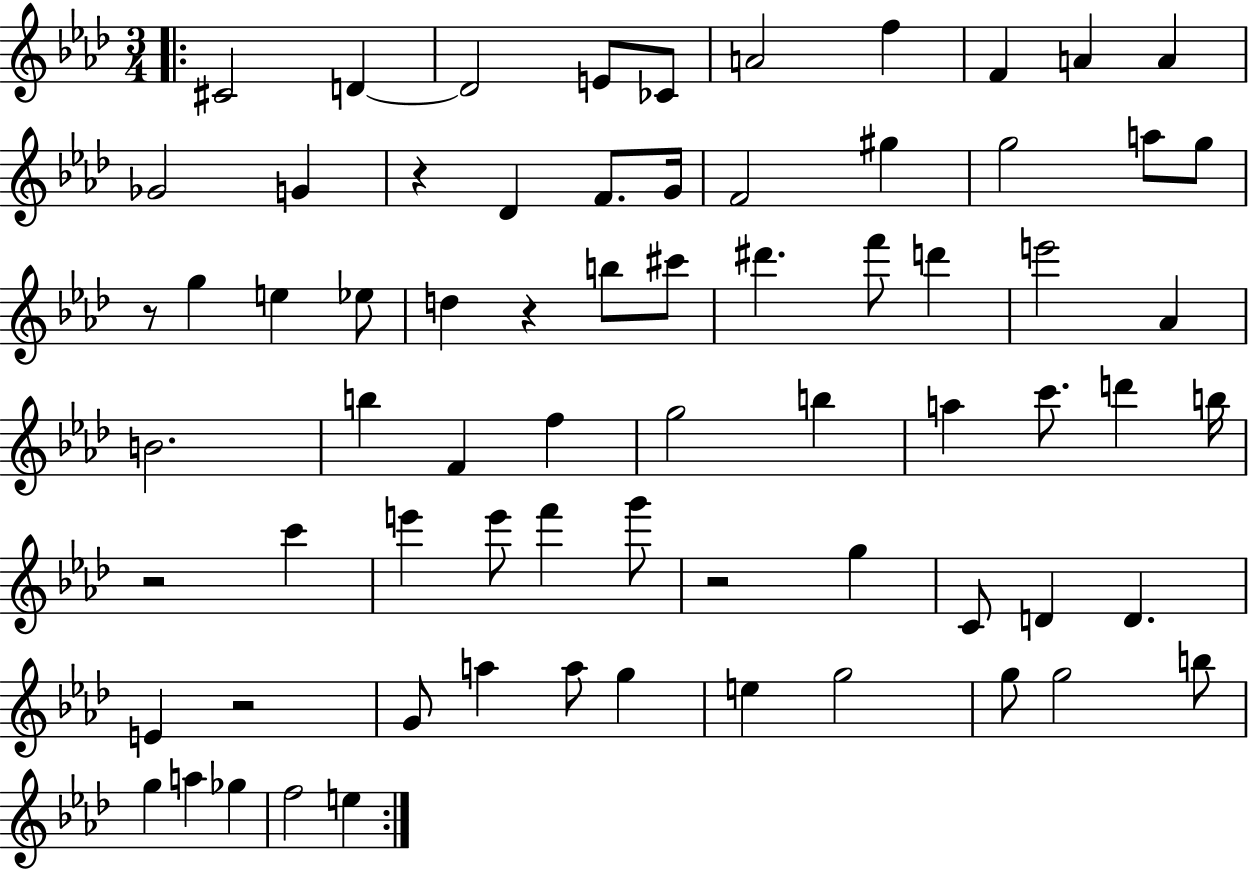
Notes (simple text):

C#4/h D4/q D4/h E4/e Cb4/e A4/h F5/q F4/q A4/q A4/q Gb4/h G4/q R/q Db4/q F4/e. G4/s F4/h G#5/q G5/h A5/e G5/e R/e G5/q E5/q Eb5/e D5/q R/q B5/e C#6/e D#6/q. F6/e D6/q E6/h Ab4/q B4/h. B5/q F4/q F5/q G5/h B5/q A5/q C6/e. D6/q B5/s R/h C6/q E6/q E6/e F6/q G6/e R/h G5/q C4/e D4/q D4/q. E4/q R/h G4/e A5/q A5/e G5/q E5/q G5/h G5/e G5/h B5/e G5/q A5/q Gb5/q F5/h E5/q